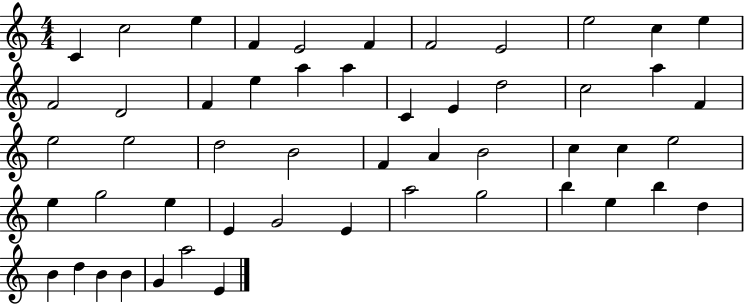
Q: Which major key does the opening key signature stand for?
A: C major